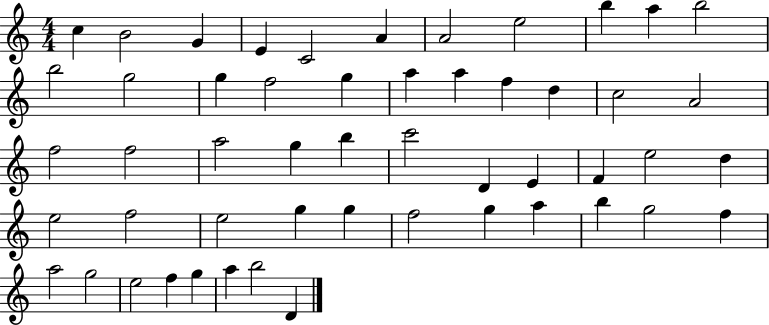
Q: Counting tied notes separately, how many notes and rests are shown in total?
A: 52